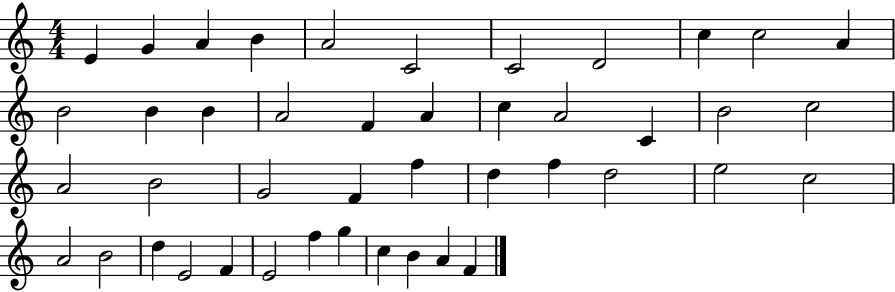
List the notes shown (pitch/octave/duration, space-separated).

E4/q G4/q A4/q B4/q A4/h C4/h C4/h D4/h C5/q C5/h A4/q B4/h B4/q B4/q A4/h F4/q A4/q C5/q A4/h C4/q B4/h C5/h A4/h B4/h G4/h F4/q F5/q D5/q F5/q D5/h E5/h C5/h A4/h B4/h D5/q E4/h F4/q E4/h F5/q G5/q C5/q B4/q A4/q F4/q